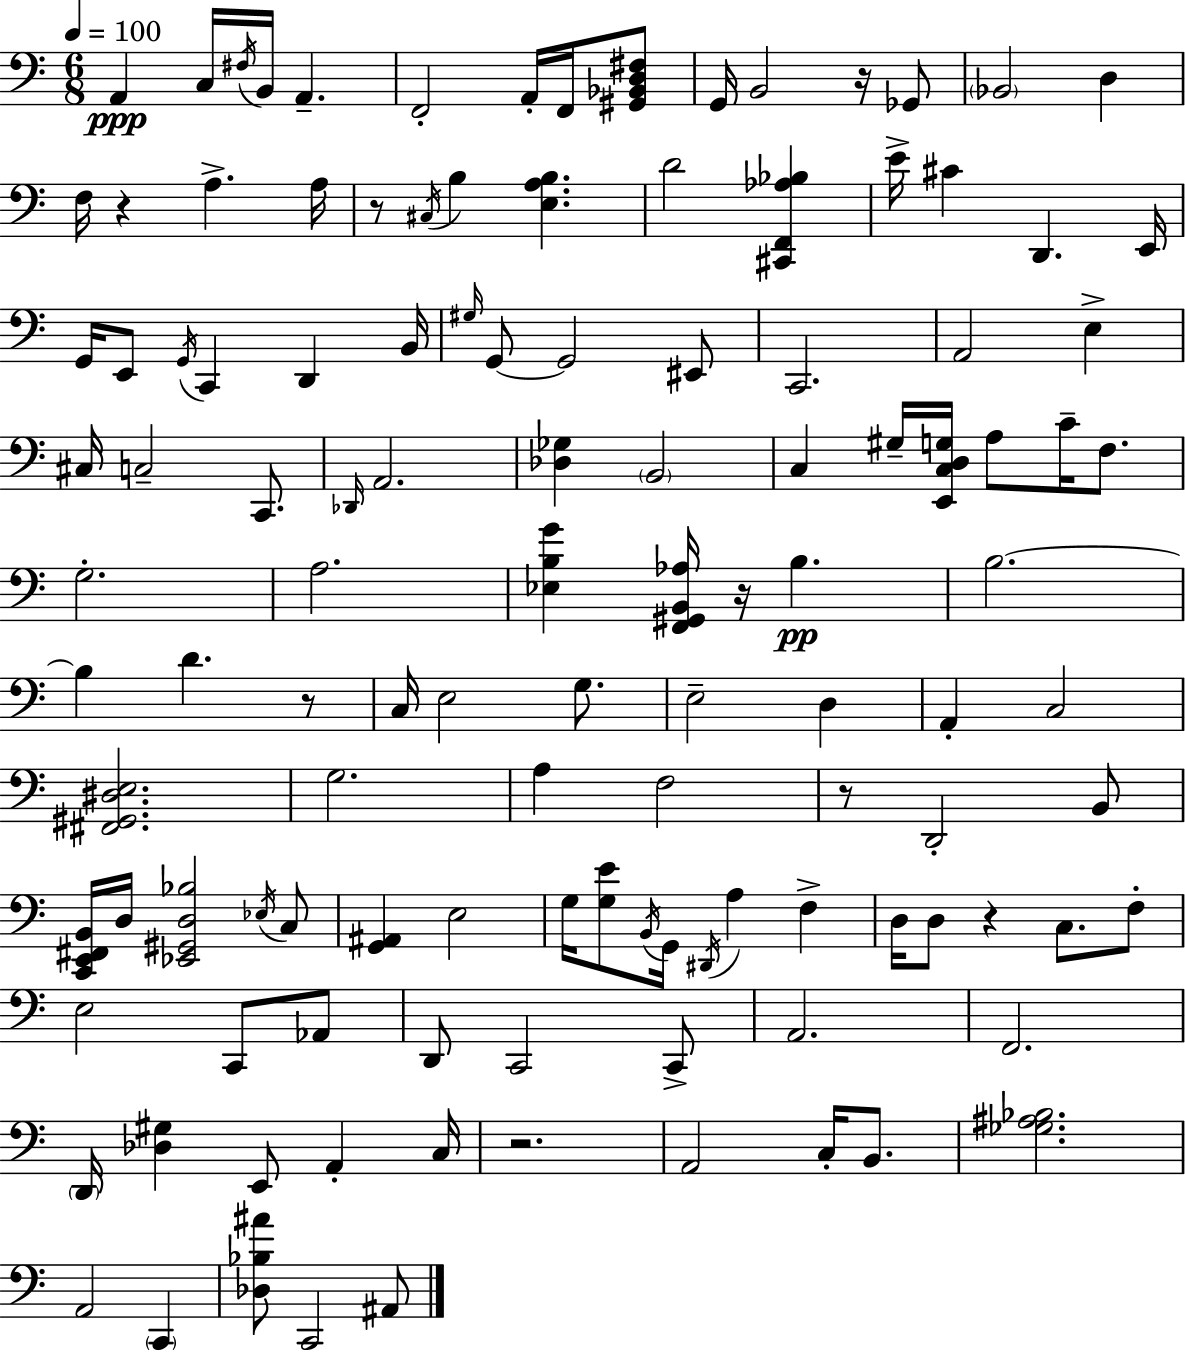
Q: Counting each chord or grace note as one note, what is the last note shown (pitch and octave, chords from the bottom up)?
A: A#2